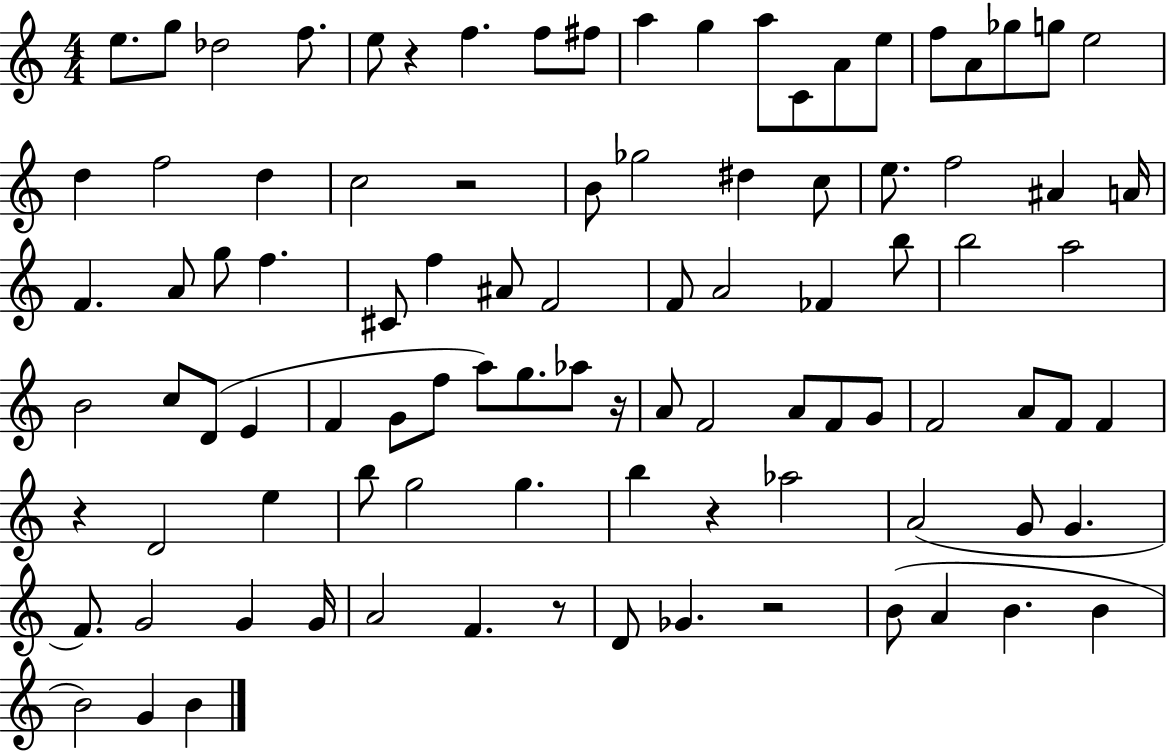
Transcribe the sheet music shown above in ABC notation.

X:1
T:
M:4/4
L:1/8
K:C
e3/2 g _d4 f3/2 | e z2 f3 f ^f | a2 g2 a C A e | f A _g =g e4 |
d2 f4 d2 | c4 z4 | B _g4 ^d2 c | e3/2 f4 ^A2 =A/2 |
F3 A g f3 | ^C f2 ^A F4 | F A4 _F2 b | b4 a4 |
B4 c (D E2 | F2 G f a) g3/2 _a z/2 | A F4 A F G | F4 A F F2 |
z2 D4 e2 | b g4 g3 | b2 z2 _a4 | (A4 G G3 |
F3/2) G4 G2 G/2 | A4 F3 z | D _G3 z4 | (B A2 B3 B2 |
B4) G2 B2 |]